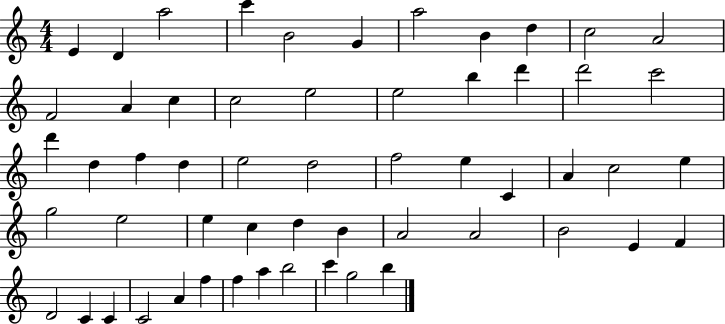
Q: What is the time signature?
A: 4/4